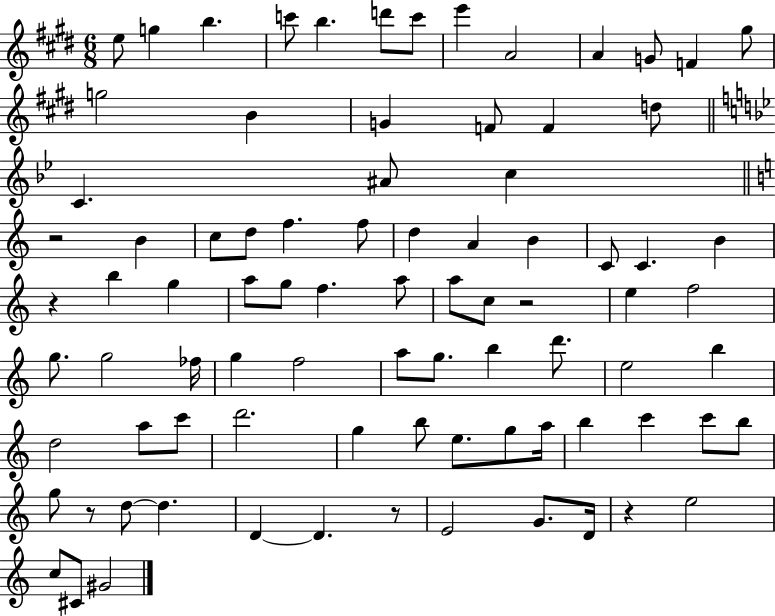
E5/e G5/q B5/q. C6/e B5/q. D6/e C6/e E6/q A4/h A4/q G4/e F4/q G#5/e G5/h B4/q G4/q F4/e F4/q D5/e C4/q. A#4/e C5/q R/h B4/q C5/e D5/e F5/q. F5/e D5/q A4/q B4/q C4/e C4/q. B4/q R/q B5/q G5/q A5/e G5/e F5/q. A5/e A5/e C5/e R/h E5/q F5/h G5/e. G5/h Fb5/s G5/q F5/h A5/e G5/e. B5/q D6/e. E5/h B5/q D5/h A5/e C6/e D6/h. G5/q B5/e E5/e. G5/e A5/s B5/q C6/q C6/e B5/e G5/e R/e D5/e D5/q. D4/q D4/q. R/e E4/h G4/e. D4/s R/q E5/h C5/e C#4/e G#4/h